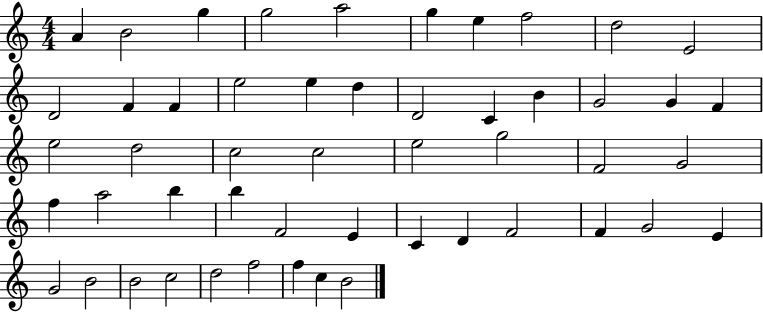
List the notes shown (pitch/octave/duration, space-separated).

A4/q B4/h G5/q G5/h A5/h G5/q E5/q F5/h D5/h E4/h D4/h F4/q F4/q E5/h E5/q D5/q D4/h C4/q B4/q G4/h G4/q F4/q E5/h D5/h C5/h C5/h E5/h G5/h F4/h G4/h F5/q A5/h B5/q B5/q F4/h E4/q C4/q D4/q F4/h F4/q G4/h E4/q G4/h B4/h B4/h C5/h D5/h F5/h F5/q C5/q B4/h